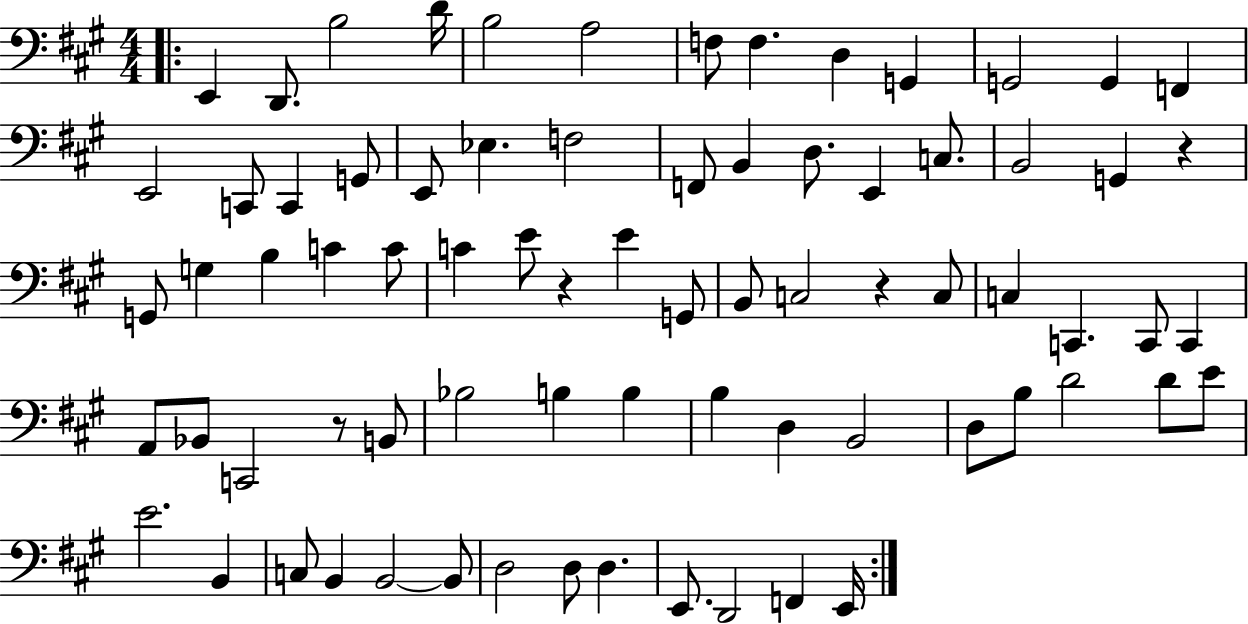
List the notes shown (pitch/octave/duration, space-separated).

E2/q D2/e. B3/h D4/s B3/h A3/h F3/e F3/q. D3/q G2/q G2/h G2/q F2/q E2/h C2/e C2/q G2/e E2/e Eb3/q. F3/h F2/e B2/q D3/e. E2/q C3/e. B2/h G2/q R/q G2/e G3/q B3/q C4/q C4/e C4/q E4/e R/q E4/q G2/e B2/e C3/h R/q C3/e C3/q C2/q. C2/e C2/q A2/e Bb2/e C2/h R/e B2/e Bb3/h B3/q B3/q B3/q D3/q B2/h D3/e B3/e D4/h D4/e E4/e E4/h. B2/q C3/e B2/q B2/h B2/e D3/h D3/e D3/q. E2/e. D2/h F2/q E2/s